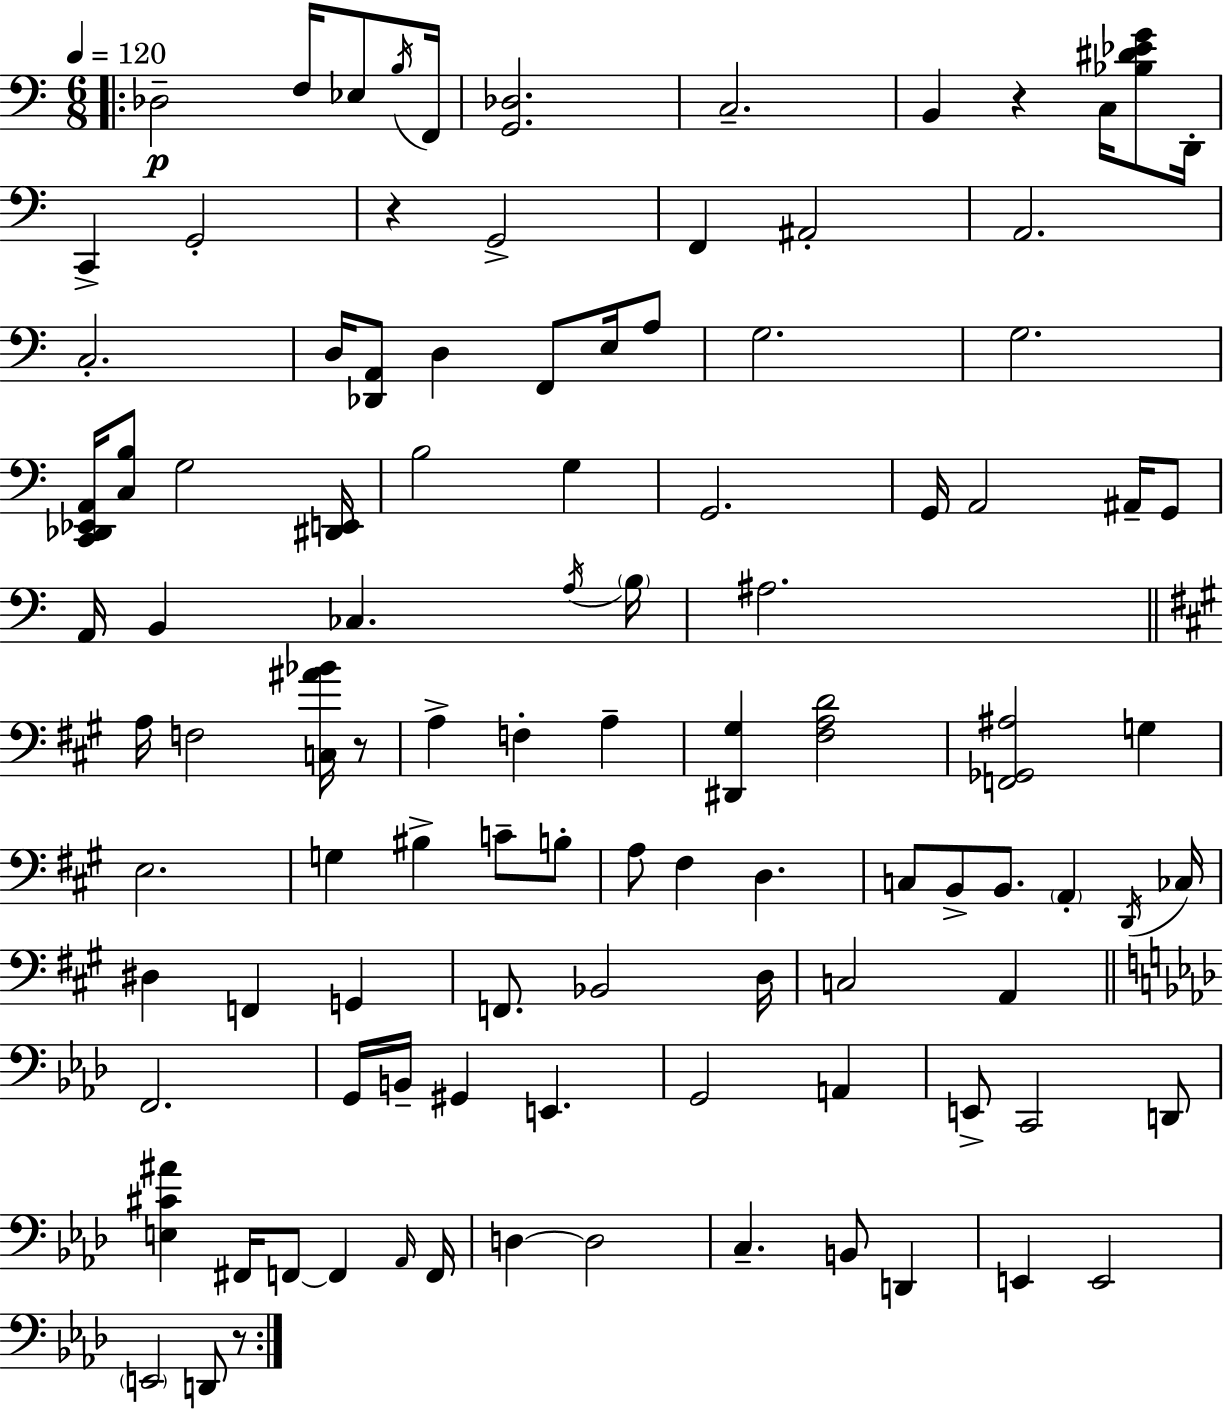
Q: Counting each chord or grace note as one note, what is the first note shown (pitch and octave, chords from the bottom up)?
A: Db3